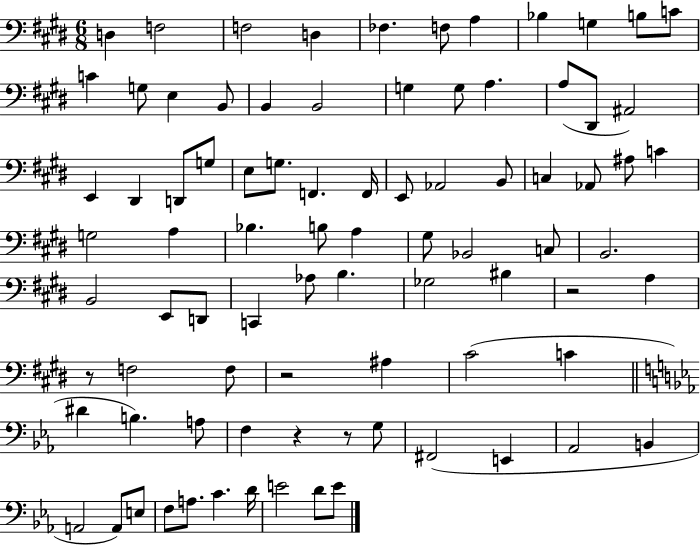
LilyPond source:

{
  \clef bass
  \numericTimeSignature
  \time 6/8
  \key e \major
  d4 f2 | f2 d4 | fes4. f8 a4 | bes4 g4 b8 c'8 | \break c'4 g8 e4 b,8 | b,4 b,2 | g4 g8 a4. | a8( dis,8 ais,2) | \break e,4 dis,4 d,8 g8 | e8 g8. f,4. f,16 | e,8 aes,2 b,8 | c4 aes,8 ais8 c'4 | \break g2 a4 | bes4. b8 a4 | gis8 bes,2 c8 | b,2. | \break b,2 e,8 d,8 | c,4 aes8 b4. | ges2 bis4 | r2 a4 | \break r8 f2 f8 | r2 ais4 | cis'2( c'4 | \bar "||" \break \key c \minor dis'4 b4.) a8 | f4 r4 r8 g8 | fis,2( e,4 | aes,2 b,4 | \break a,2 a,8) e8 | f8 a8. c'4. d'16 | e'2 d'8 e'8 | \bar "|."
}